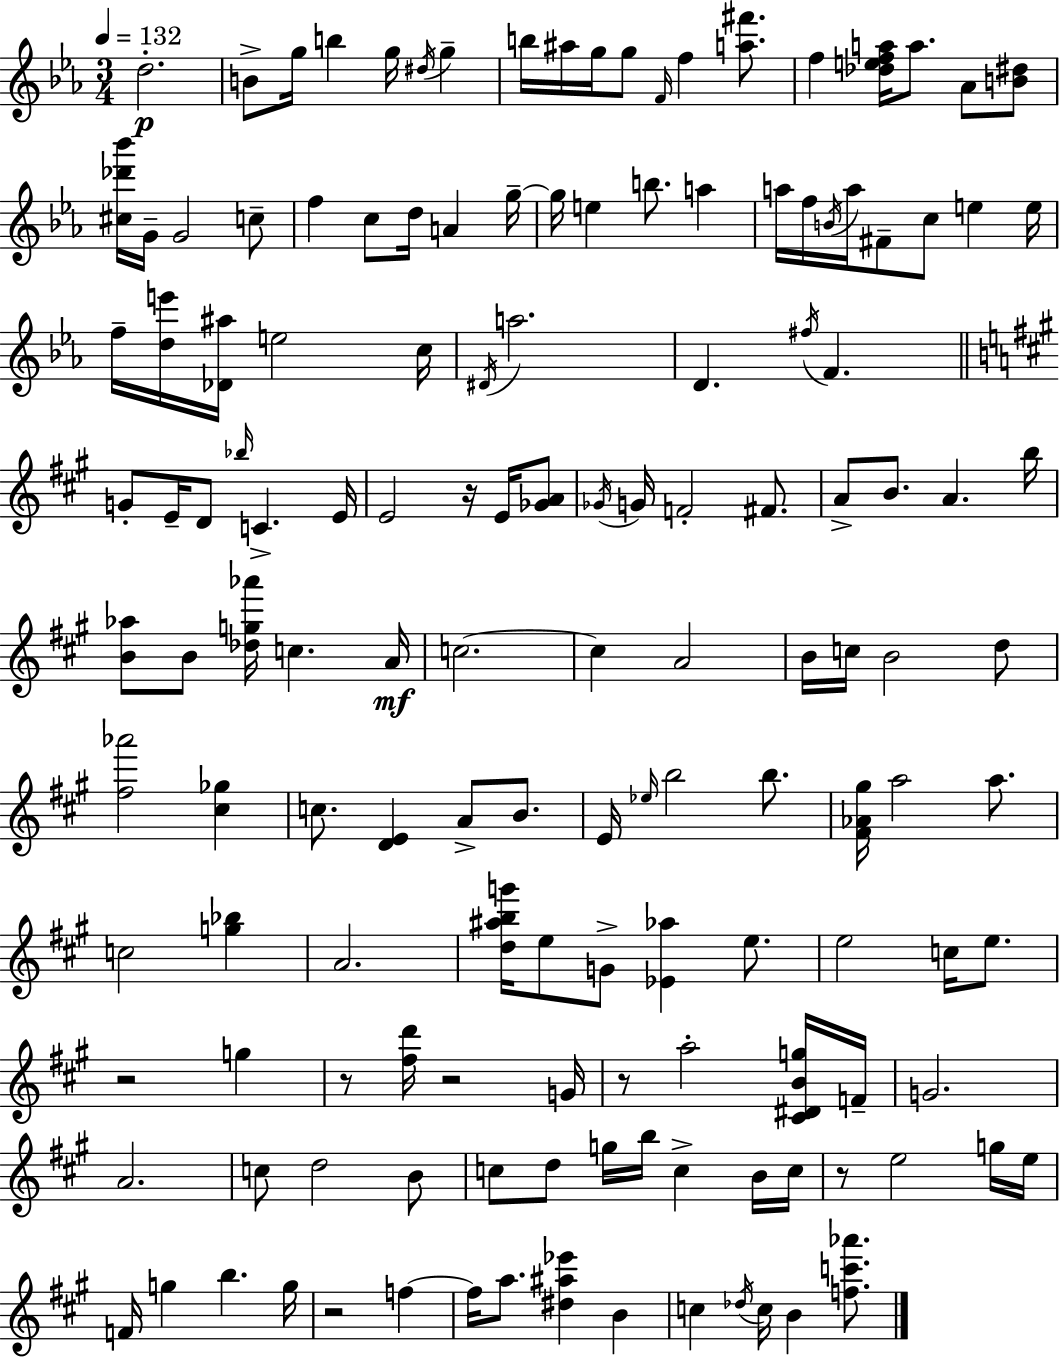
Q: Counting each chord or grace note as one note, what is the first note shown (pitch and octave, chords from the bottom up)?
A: D5